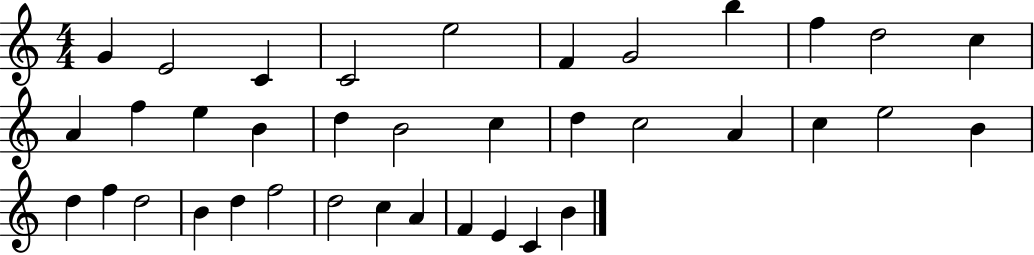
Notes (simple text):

G4/q E4/h C4/q C4/h E5/h F4/q G4/h B5/q F5/q D5/h C5/q A4/q F5/q E5/q B4/q D5/q B4/h C5/q D5/q C5/h A4/q C5/q E5/h B4/q D5/q F5/q D5/h B4/q D5/q F5/h D5/h C5/q A4/q F4/q E4/q C4/q B4/q